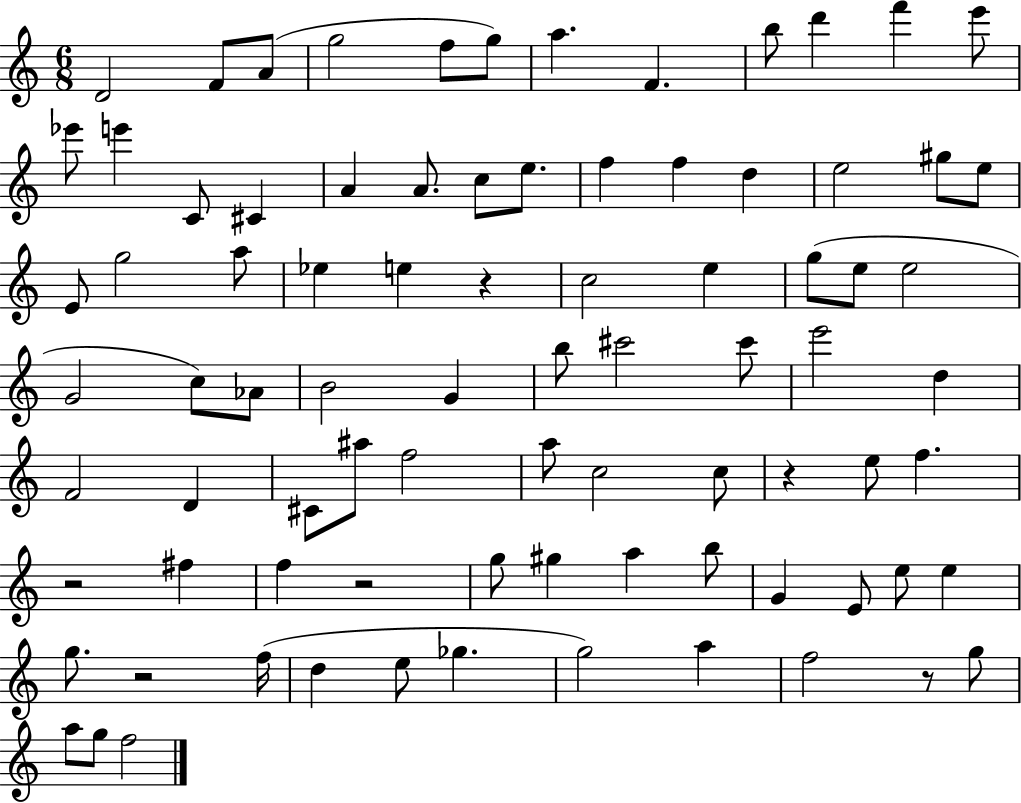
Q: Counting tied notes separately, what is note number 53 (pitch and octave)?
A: C5